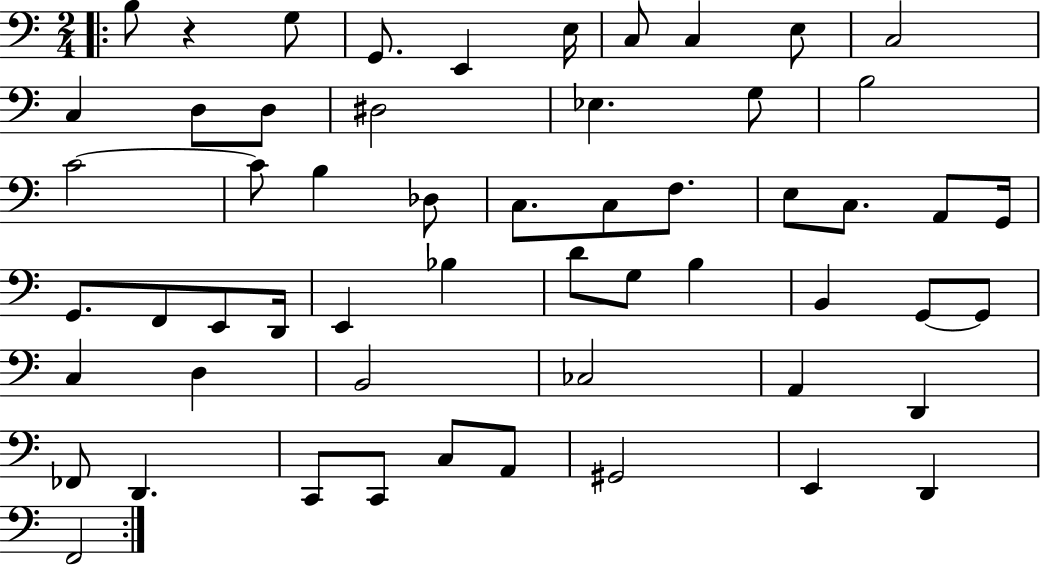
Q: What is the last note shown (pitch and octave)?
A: F2